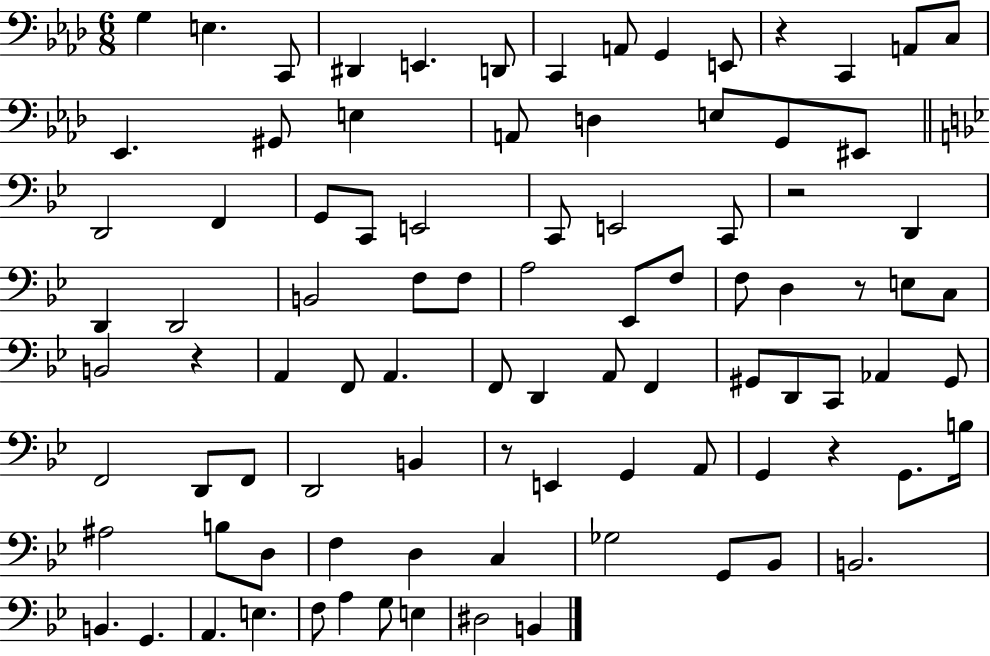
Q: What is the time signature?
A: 6/8